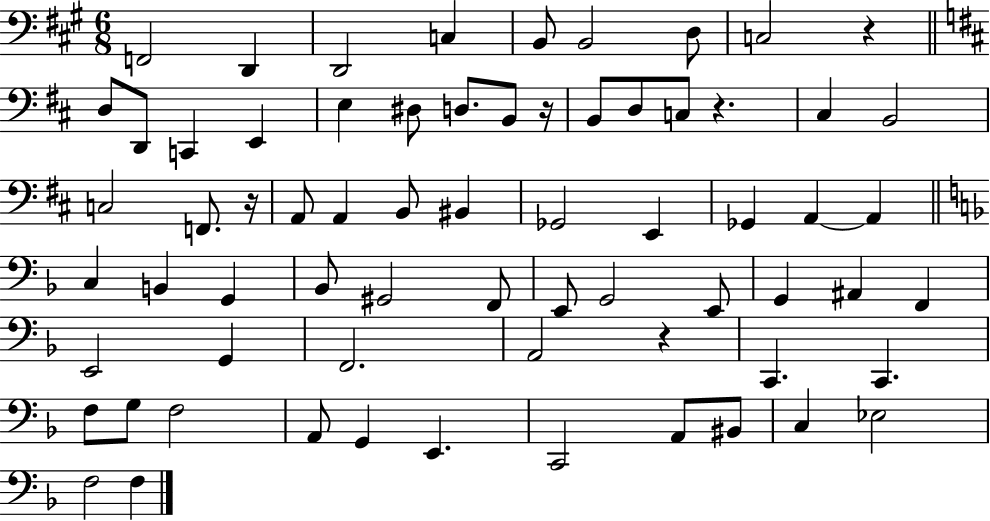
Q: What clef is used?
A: bass